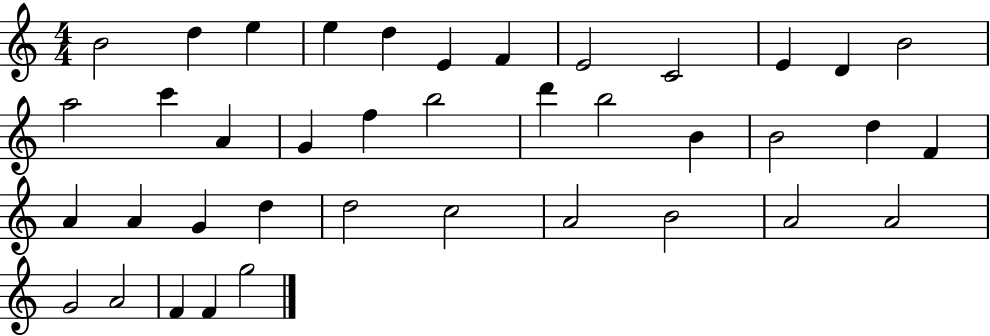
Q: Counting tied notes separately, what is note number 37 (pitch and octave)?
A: F4